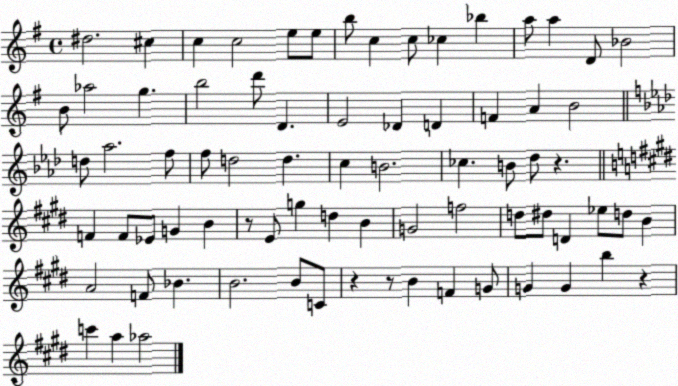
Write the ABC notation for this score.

X:1
T:
M:C
L:1/8
K:G
^d6 ^c2 | c2 c4 e e | b c2 c _c2 _b2 | a a2 D _B4 |
B _a4 g3 | b4 d' D3 | E4 _D2 =D2 | =F2 A2 B4 ||
K:Ab
=d a6 f | f =d4 =d3 | c2 =B6 | _c3 =B d z3 ||
K:E
=F2 =F _E =G2 B2 | z E =g2 =d2 B2 | =G4 =f4 | =d ^d =D2 _e =d B2 |
A4 =F _B3 | B6 B =C | z2 z B2 =F2 =G | =G2 =G2 b2 z2 |
=c'2 a2 _a4 |]